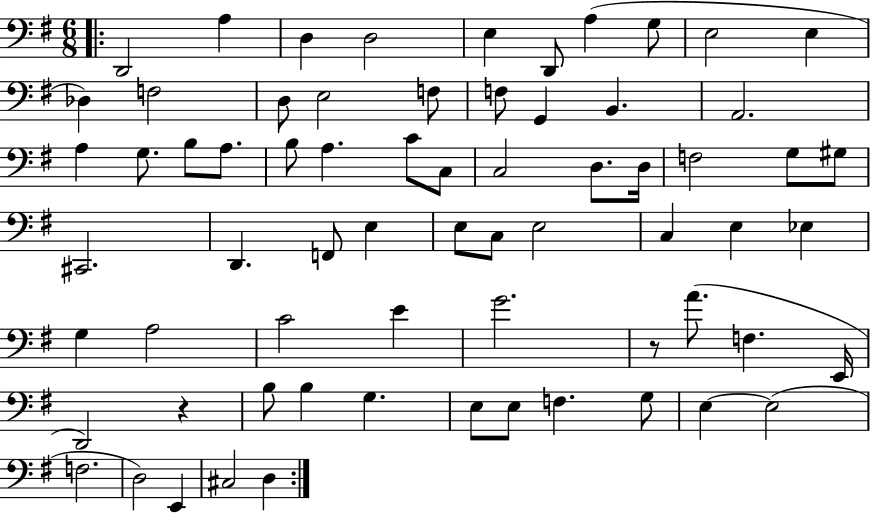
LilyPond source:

{
  \clef bass
  \numericTimeSignature
  \time 6/8
  \key g \major
  \repeat volta 2 { \bar ".|:" d,2 a4 | d4 d2 | e4 d,8 a4( g8 | e2 e4 | \break des4) f2 | d8 e2 f8 | f8 g,4 b,4. | a,2. | \break a4 g8. b8 a8. | b8 a4. c'8 c8 | c2 d8. d16 | f2 g8 gis8 | \break cis,2. | d,4. f,8 e4 | e8 c8 e2 | c4 e4 ees4 | \break g4 a2 | c'2 e'4 | g'2. | r8 a'8.( f4. e,16 | \break d,2) r4 | b8 b4 g4. | e8 e8 f4. g8 | e4~ e2( | \break f2. | d2) e,4 | cis2 d4 | }
}